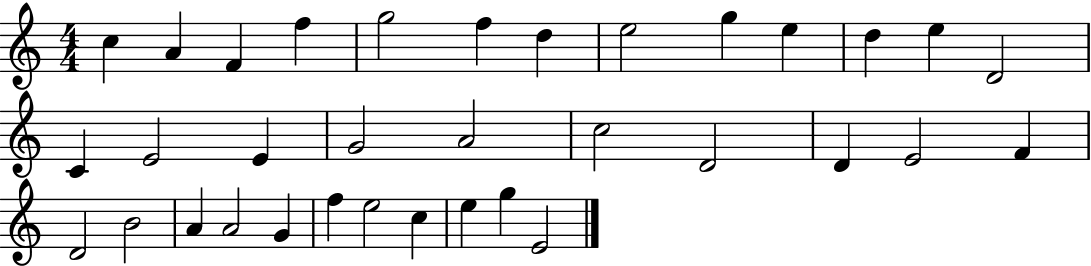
X:1
T:
M:4/4
L:1/8
K:C
c2 A2 F2 f2 | g4 f2 d2 | e4 g2 e2 | d2 e2 D4 |
C2 E4 E2 | G4 A4 | c4 D4 | D2 E4 F2 |
D4 B4 | A2 A4 G2 | f2 e4 c2 | e2 g2 E4 |]